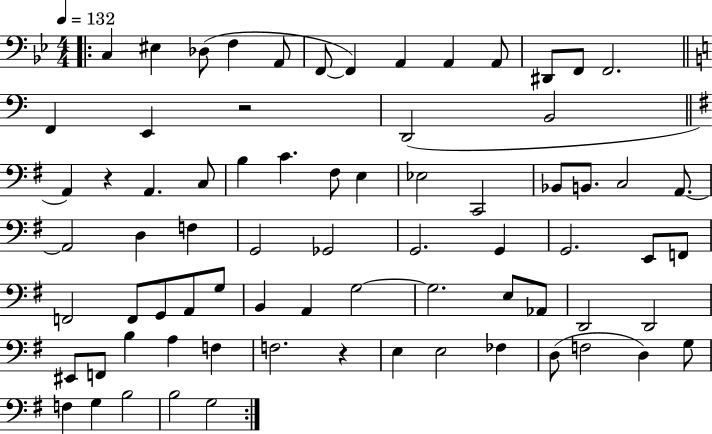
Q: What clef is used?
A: bass